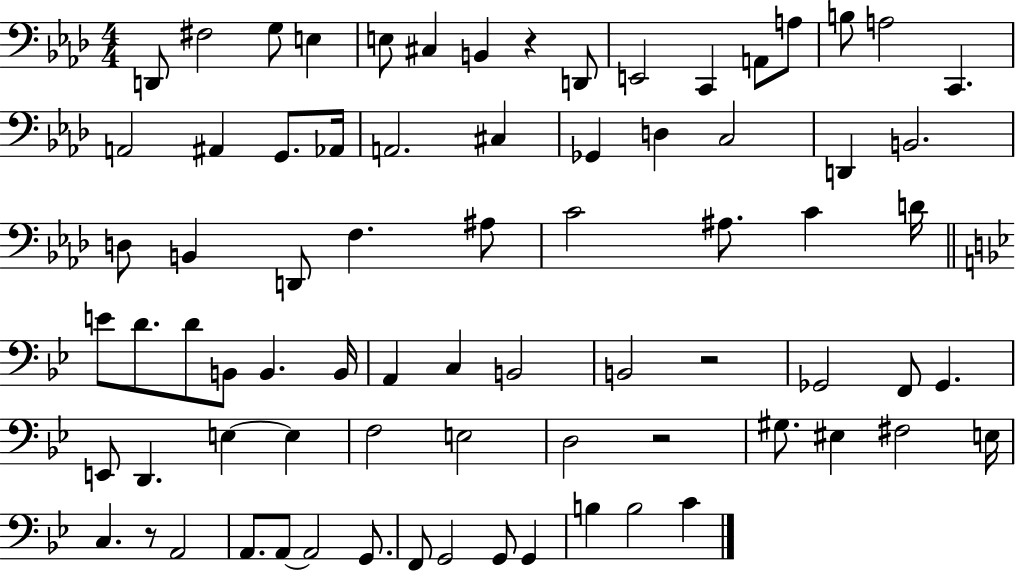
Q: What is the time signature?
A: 4/4